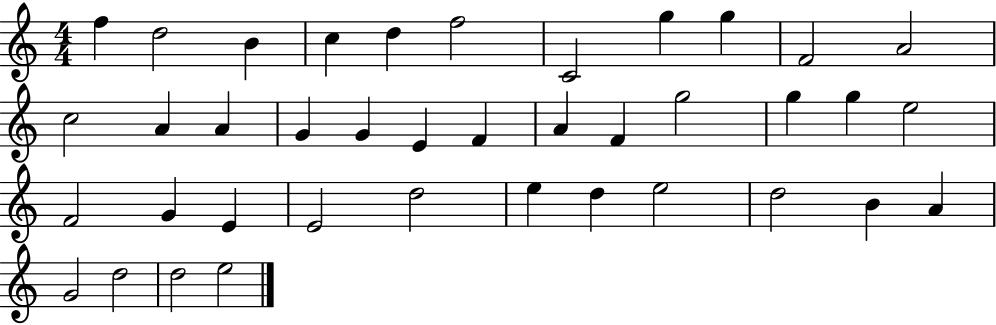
F5/q D5/h B4/q C5/q D5/q F5/h C4/h G5/q G5/q F4/h A4/h C5/h A4/q A4/q G4/q G4/q E4/q F4/q A4/q F4/q G5/h G5/q G5/q E5/h F4/h G4/q E4/q E4/h D5/h E5/q D5/q E5/h D5/h B4/q A4/q G4/h D5/h D5/h E5/h